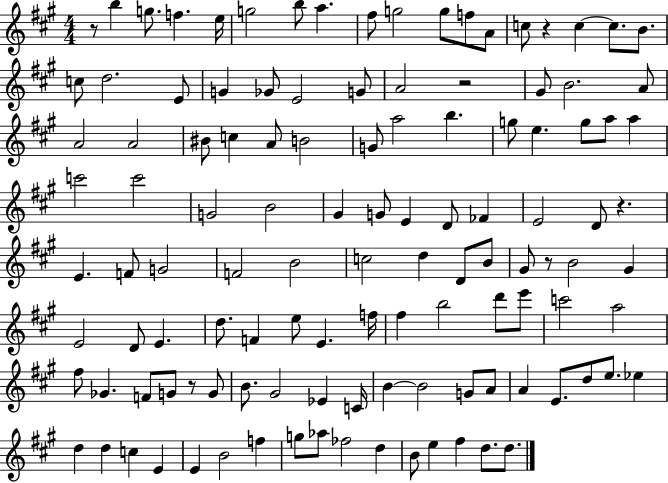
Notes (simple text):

R/e B5/q G5/e. F5/q. E5/s G5/h B5/e A5/q. F#5/e G5/h G5/e F5/e A4/e C5/e R/q C5/q C5/e. B4/e. C5/e D5/h. E4/e G4/q Gb4/e E4/h G4/e A4/h R/h G#4/e B4/h. A4/e A4/h A4/h B#4/e C5/q A4/e B4/h G4/e A5/h B5/q. G5/e E5/q. G5/e A5/e A5/q C6/h C6/h G4/h B4/h G#4/q G4/e E4/q D4/e Fb4/q E4/h D4/e R/q. E4/q. F4/e G4/h F4/h B4/h C5/h D5/q D4/e B4/e G#4/e R/e B4/h G#4/q E4/h D4/e E4/q. D5/e. F4/q E5/e E4/q. F5/s F#5/q B5/h D6/e E6/e C6/h A5/h F#5/e Gb4/q. F4/e G4/e R/e G4/e B4/e. G#4/h Eb4/q C4/s B4/q B4/h G4/e A4/e A4/q E4/e. D5/e E5/e. Eb5/q D5/q D5/q C5/q E4/q E4/q B4/h F5/q G5/e Ab5/e Fb5/h D5/q B4/e E5/q F#5/q D5/e. D5/e.